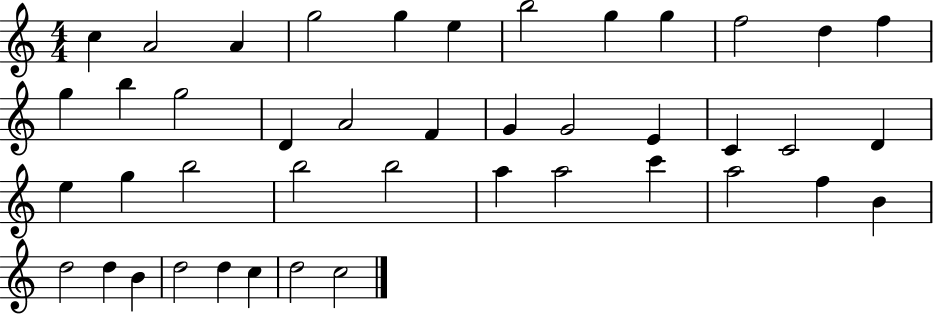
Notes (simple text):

C5/q A4/h A4/q G5/h G5/q E5/q B5/h G5/q G5/q F5/h D5/q F5/q G5/q B5/q G5/h D4/q A4/h F4/q G4/q G4/h E4/q C4/q C4/h D4/q E5/q G5/q B5/h B5/h B5/h A5/q A5/h C6/q A5/h F5/q B4/q D5/h D5/q B4/q D5/h D5/q C5/q D5/h C5/h